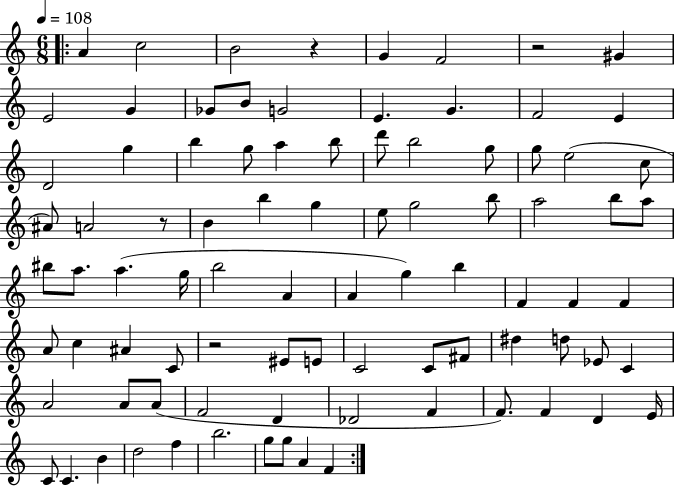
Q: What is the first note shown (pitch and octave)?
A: A4